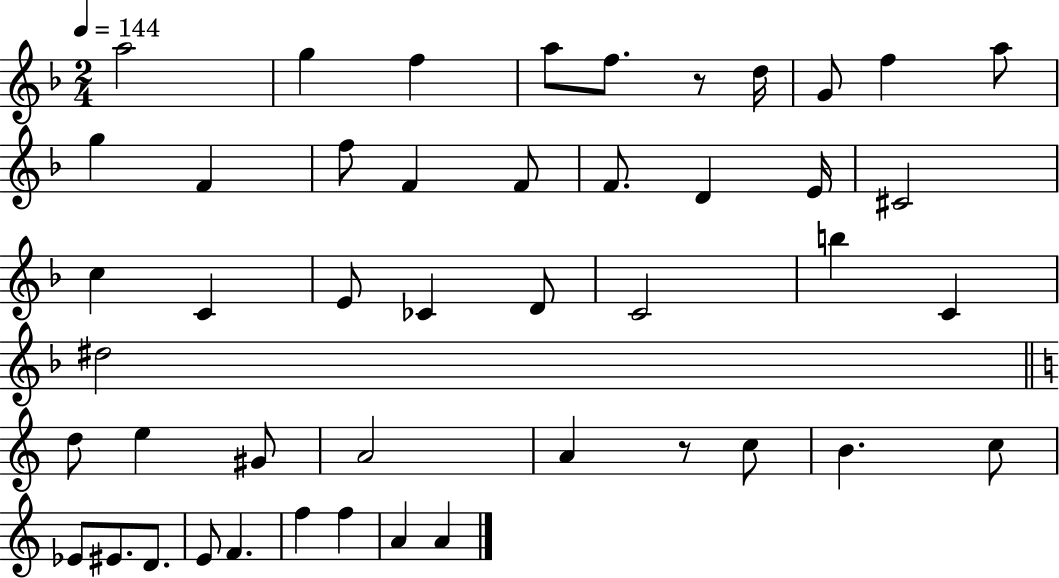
X:1
T:
M:2/4
L:1/8
Q:1/4=144
K:F
a4 | g2 f2 | a f3/2 z d/2 | G f2 a |
g2 F2 | f F2 F | F3/2 D2 E/2 | ^C4 |
c2 C2 | E _C2 D | C4 | =b2 C2 |
^d4 ||
K:Am
d e2 ^G | A4 | A2 z c | B3 c |
_E ^E3/2 D3/2 | E F3 | f2 f2 | A2 A2 |]